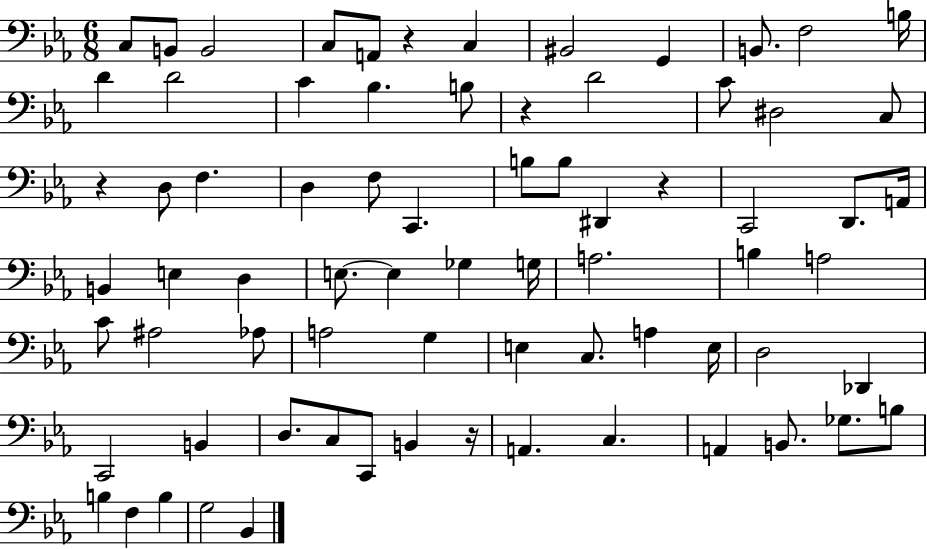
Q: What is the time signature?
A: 6/8